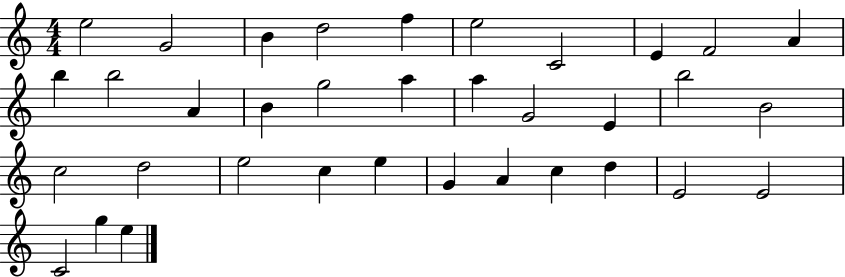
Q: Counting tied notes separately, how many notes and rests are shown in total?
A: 35